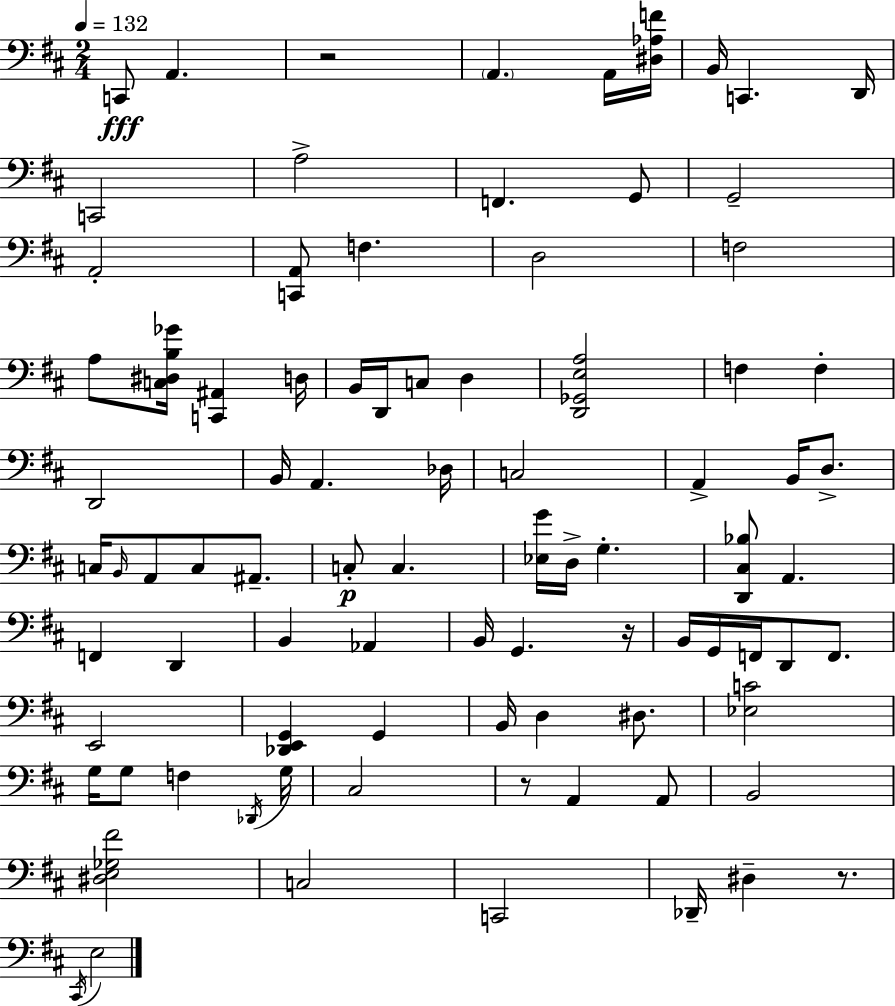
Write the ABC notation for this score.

X:1
T:
M:2/4
L:1/8
Q:1/4=132
K:D clef=bass
!fff!=C,, A,,3 | z4 | A,,3 A,,/2 [^D,_A,=F]/2 | B,,/2 =C,,3 D,,/2 |
=C,,4 | !accent!A,4 | =F,,3 G,, | !tenuto!G,,4 |
.A,,4 | [=C,,A,,] =F,3 | D,4 | =F,4 |
A, [=C,^D,B,_G]/2 [=C,,^A,,]2 =D,/2 | B,,/2 D,,/2 =C, D,2 | [D,,_G,,E,A,]4 | =F,2 .=F,2 |
D,,4 | B,,/2 A,,3 _D,/2 | =C,4 | !accent!A,,2 B,,/2 !accent!D,3/2 |
=C,/2 {B,,/2} A,, =C, !tenuto!^A,,3/2 | !p!.=C, =C,3 | [_E,G]/2 !accent!D,/2 .G,3 | [D,,C,_B,] A,,3 |
=F,,2 D,,2 | B,,2 _A,,2 | B,,/2 G,,3 z/2 | B,,/2 G,,/2 =F,,/2 D,, =F,,3/2 |
E,,4 | [_D,,E,,G,,]2 G,,2 | B,,/2 D,2 ^D,3/2 | [_E,=C]4 |
G,/2 G, =F,2 {/_D,,/2} G,/2 | C,4 | z A,,2 A,, | B,,4 |
[^D,E,_G,F]4 | =C,4 | =C,,4 | !tenuto!_D,,/2 !tenuto!^D,2 z3/2 |
{/C,,/2} E,4 |]